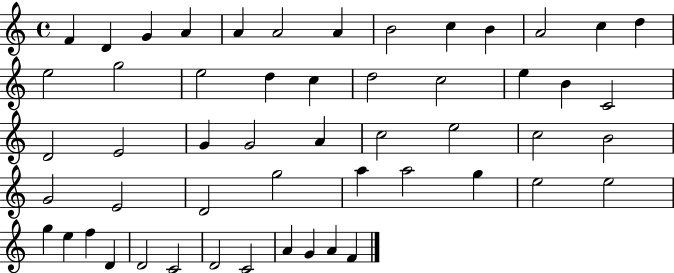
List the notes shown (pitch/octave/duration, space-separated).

F4/q D4/q G4/q A4/q A4/q A4/h A4/q B4/h C5/q B4/q A4/h C5/q D5/q E5/h G5/h E5/h D5/q C5/q D5/h C5/h E5/q B4/q C4/h D4/h E4/h G4/q G4/h A4/q C5/h E5/h C5/h B4/h G4/h E4/h D4/h G5/h A5/q A5/h G5/q E5/h E5/h G5/q E5/q F5/q D4/q D4/h C4/h D4/h C4/h A4/q G4/q A4/q F4/q